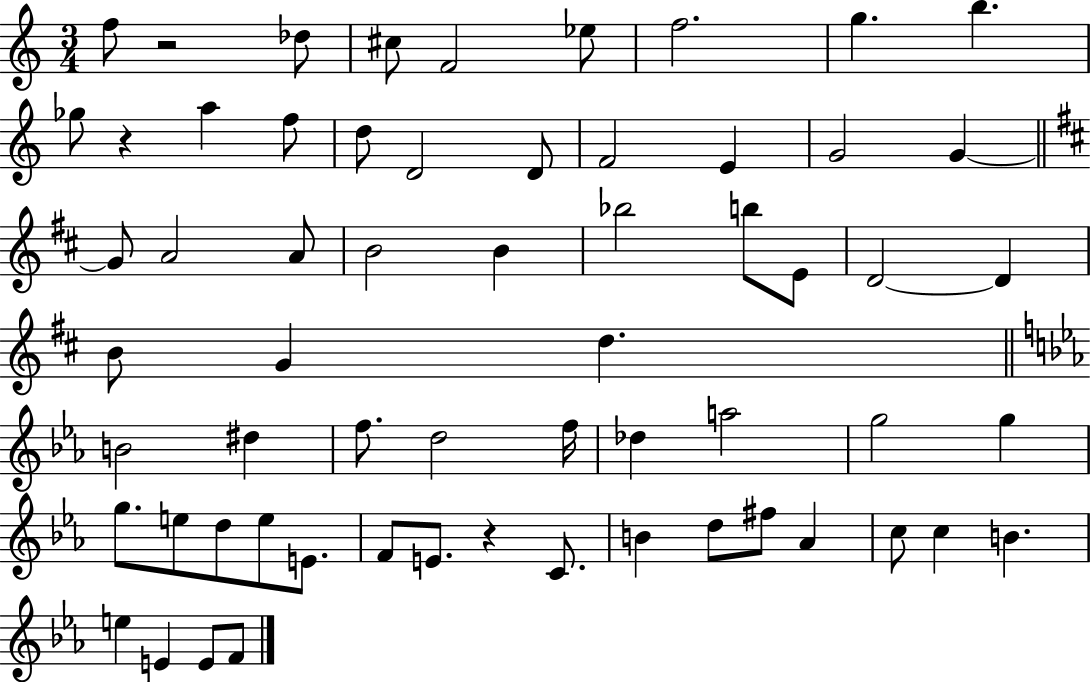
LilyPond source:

{
  \clef treble
  \numericTimeSignature
  \time 3/4
  \key c \major
  f''8 r2 des''8 | cis''8 f'2 ees''8 | f''2. | g''4. b''4. | \break ges''8 r4 a''4 f''8 | d''8 d'2 d'8 | f'2 e'4 | g'2 g'4~ | \break \bar "||" \break \key d \major g'8 a'2 a'8 | b'2 b'4 | bes''2 b''8 e'8 | d'2~ d'4 | \break b'8 g'4 d''4. | \bar "||" \break \key c \minor b'2 dis''4 | f''8. d''2 f''16 | des''4 a''2 | g''2 g''4 | \break g''8. e''8 d''8 e''8 e'8. | f'8 e'8. r4 c'8. | b'4 d''8 fis''8 aes'4 | c''8 c''4 b'4. | \break e''4 e'4 e'8 f'8 | \bar "|."
}